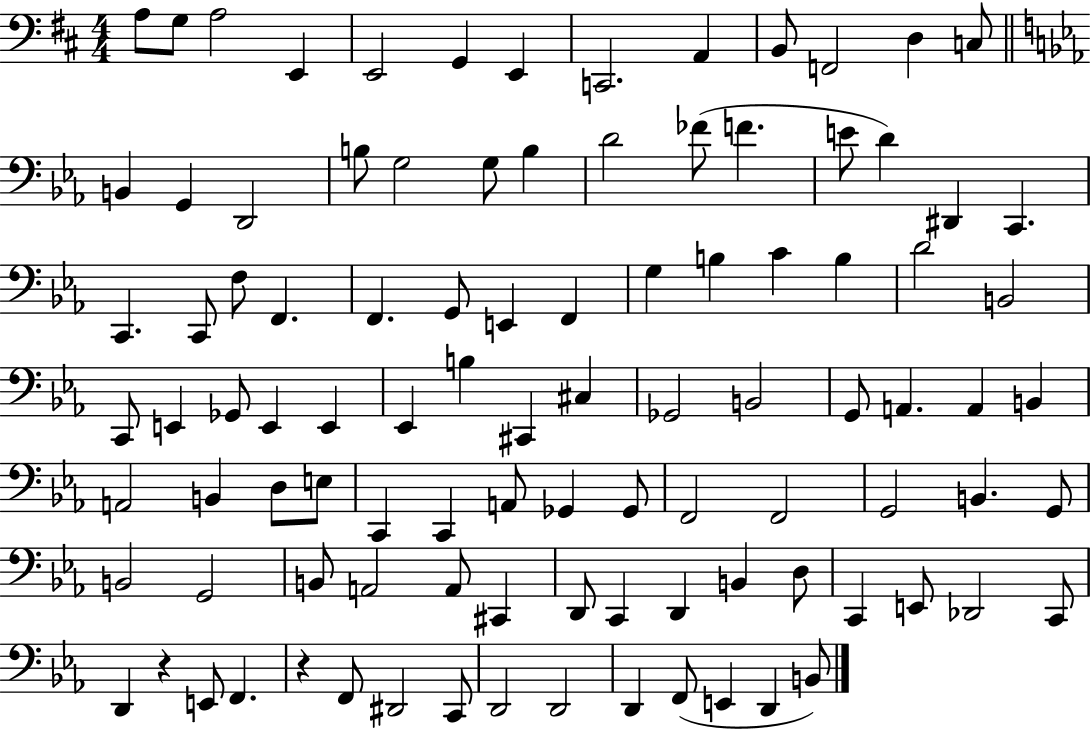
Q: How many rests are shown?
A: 2